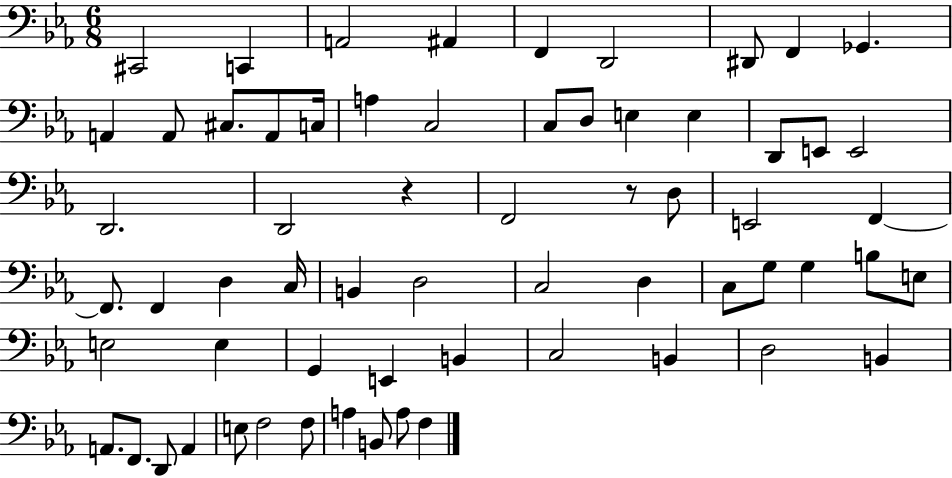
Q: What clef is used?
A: bass